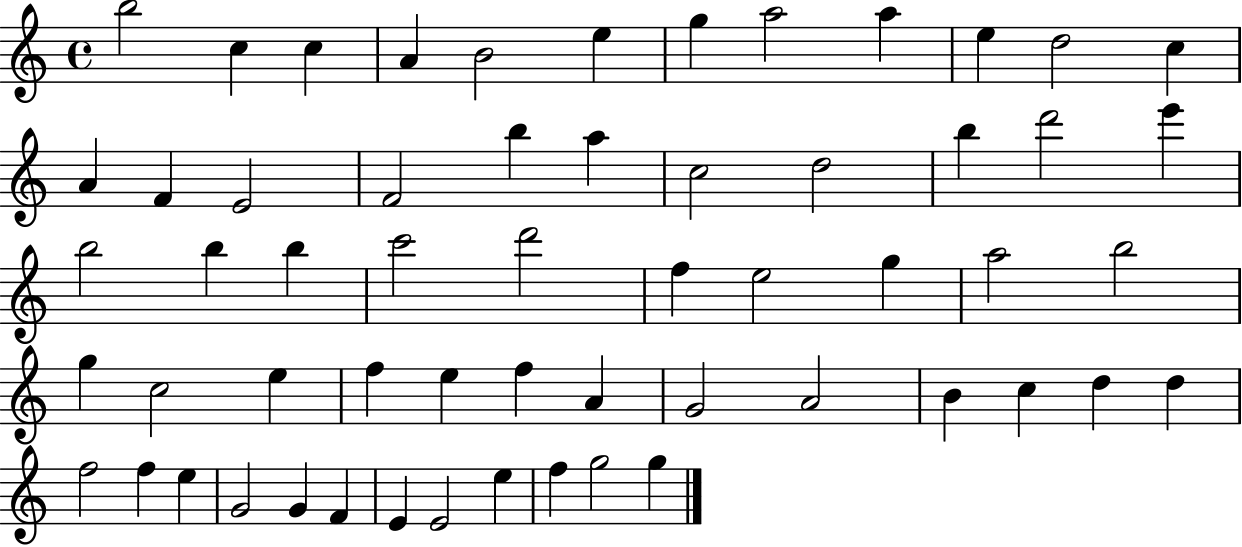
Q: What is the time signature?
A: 4/4